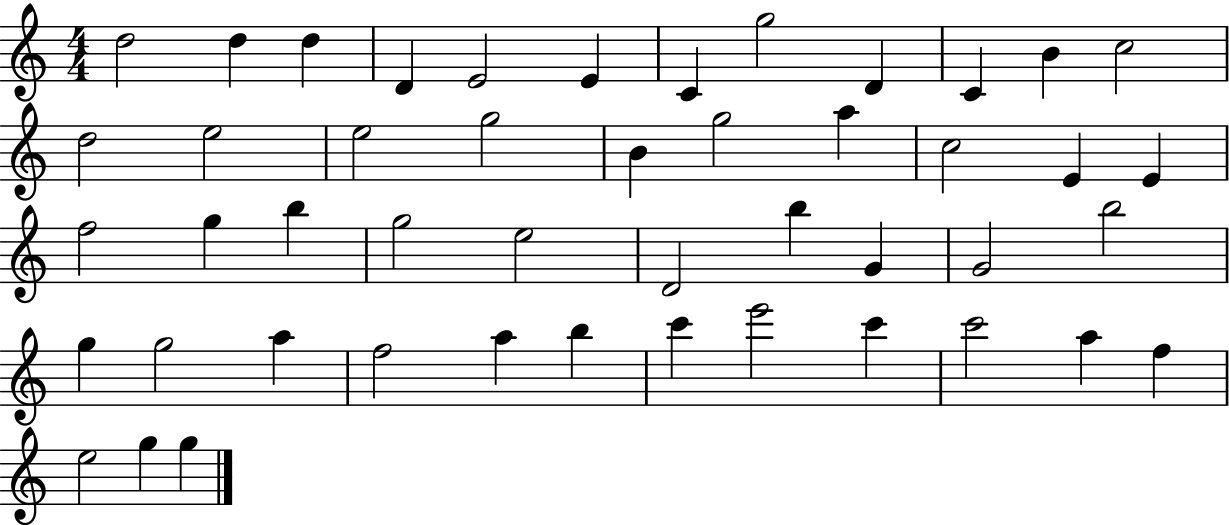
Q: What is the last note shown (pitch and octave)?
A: G5